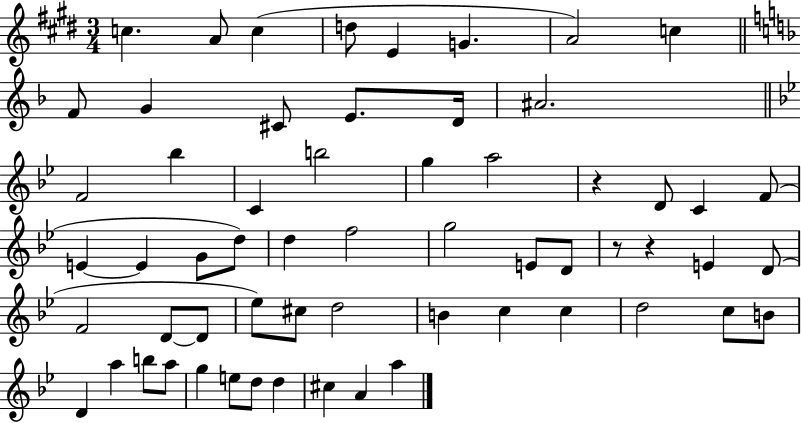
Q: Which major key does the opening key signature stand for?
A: E major